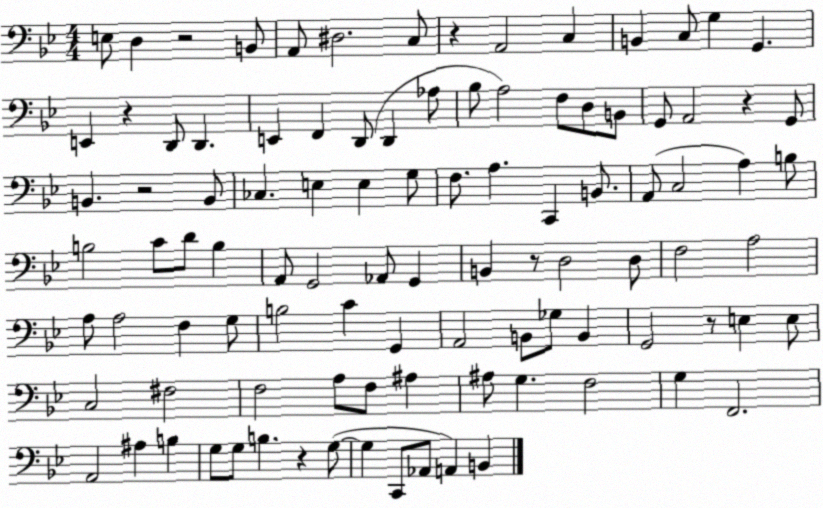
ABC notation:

X:1
T:
M:4/4
L:1/8
K:Bb clef=bass
=E, D,2 z4 =B,, | A,, ^D,6 C, | z2 A,,4 C,2 | =B,,2 C, G,2 G,,3 |
=E,,2 z2 D,, D,,3 | =E,,2 F,,2 (D,, D,,2 _A, | B, A,4) F, D, =B,, | G,, A,,4 z2 G,, |
=B,,3 z4 =B,, | _C,3 =E,2 =E,2 G, | F,3/2 A,3 C,,2 =B,,3/2 | (A,, C,4 A,2) =B, |
=B,4 C D =B,2 | A,, G,,4 _A,, G,,2 | =B,,2 z D,4 D, | F,4 A,4 |
A, A,4 F,2 G, | =B,4 C2 G,,2 | A,,4 =B,, _G, =B,,2 | G,,4 z =E,2 =E, |
C,4 ^F,4 | F,4 A, F, ^A,2 | ^A, G,3 F,4 | G,2 F,,6 |
A,,4 ^A,2 =B,2 | G, G, =B,3 z2 (G,- | G,2 C,, _A,, =A,,2) =B,,2 |]